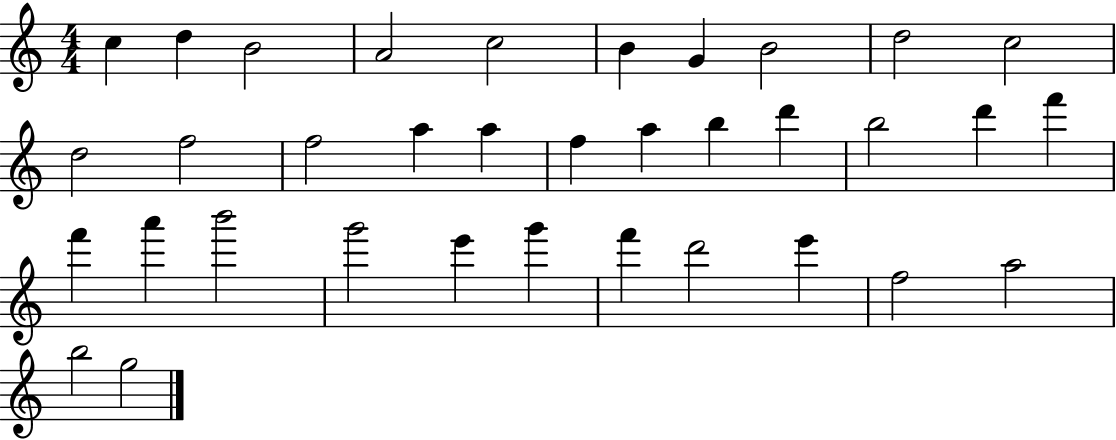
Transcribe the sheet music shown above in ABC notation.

X:1
T:
M:4/4
L:1/8
K:C
c2 d2 B4 | A4 c4 | B2 G2 B4 | d4 c4 |
d4 f4 | f4 a2 a2 | f2 a2 b2 d'2 | b4 d'2 f'2 |
f'2 a'2 b'4 | g'4 e'2 g'2 | f'2 d'4 e'2 | f4 a4 |
b4 g4 |]